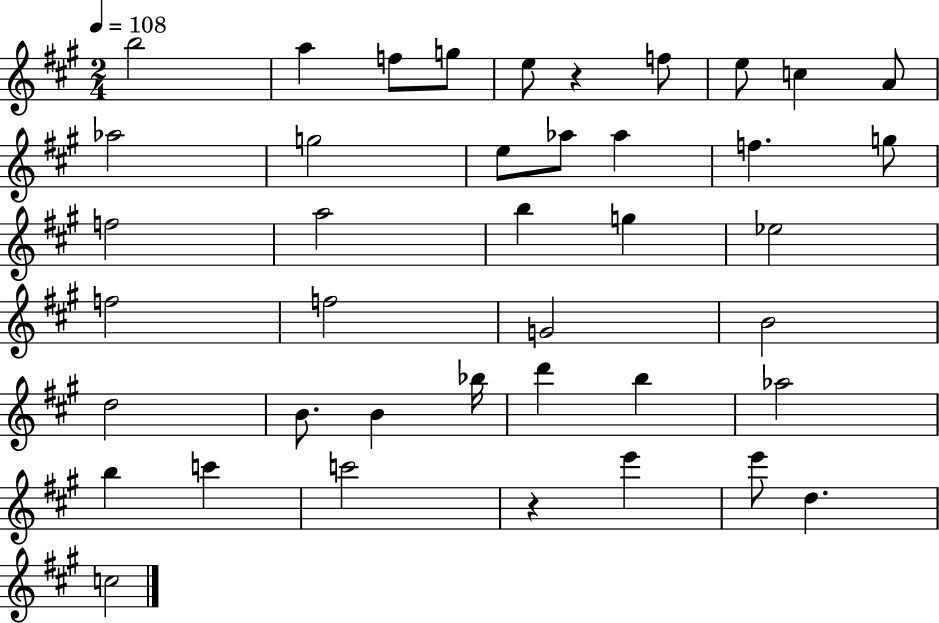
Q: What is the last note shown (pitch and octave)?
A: C5